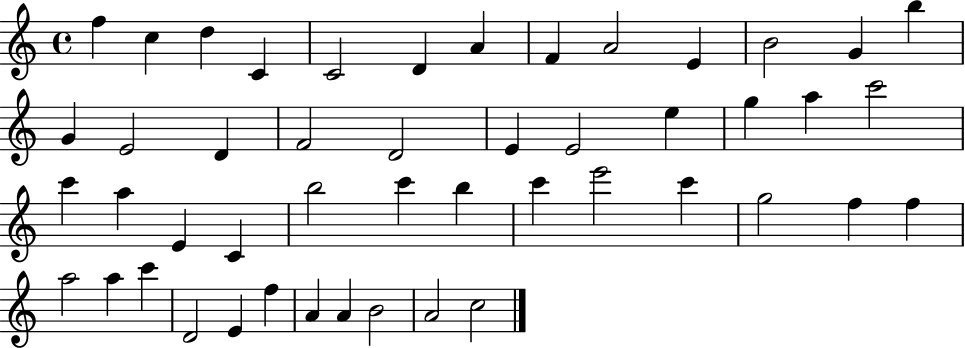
F5/q C5/q D5/q C4/q C4/h D4/q A4/q F4/q A4/h E4/q B4/h G4/q B5/q G4/q E4/h D4/q F4/h D4/h E4/q E4/h E5/q G5/q A5/q C6/h C6/q A5/q E4/q C4/q B5/h C6/q B5/q C6/q E6/h C6/q G5/h F5/q F5/q A5/h A5/q C6/q D4/h E4/q F5/q A4/q A4/q B4/h A4/h C5/h